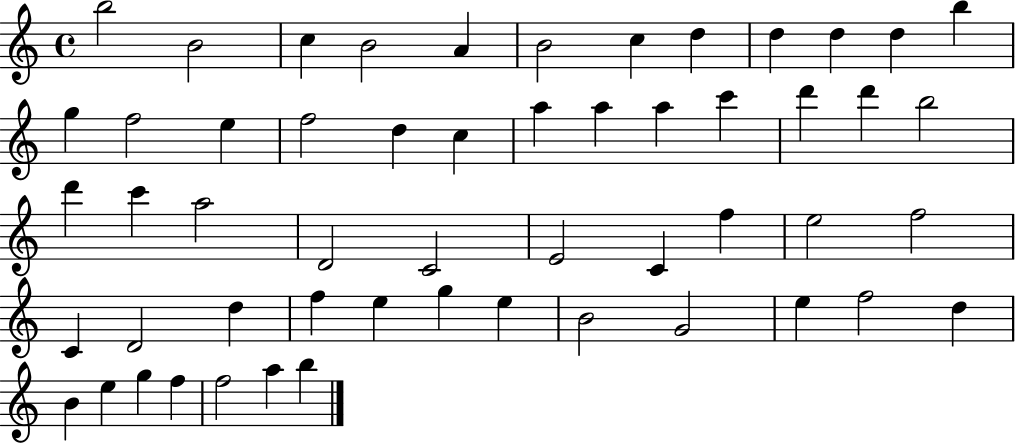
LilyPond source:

{
  \clef treble
  \time 4/4
  \defaultTimeSignature
  \key c \major
  b''2 b'2 | c''4 b'2 a'4 | b'2 c''4 d''4 | d''4 d''4 d''4 b''4 | \break g''4 f''2 e''4 | f''2 d''4 c''4 | a''4 a''4 a''4 c'''4 | d'''4 d'''4 b''2 | \break d'''4 c'''4 a''2 | d'2 c'2 | e'2 c'4 f''4 | e''2 f''2 | \break c'4 d'2 d''4 | f''4 e''4 g''4 e''4 | b'2 g'2 | e''4 f''2 d''4 | \break b'4 e''4 g''4 f''4 | f''2 a''4 b''4 | \bar "|."
}